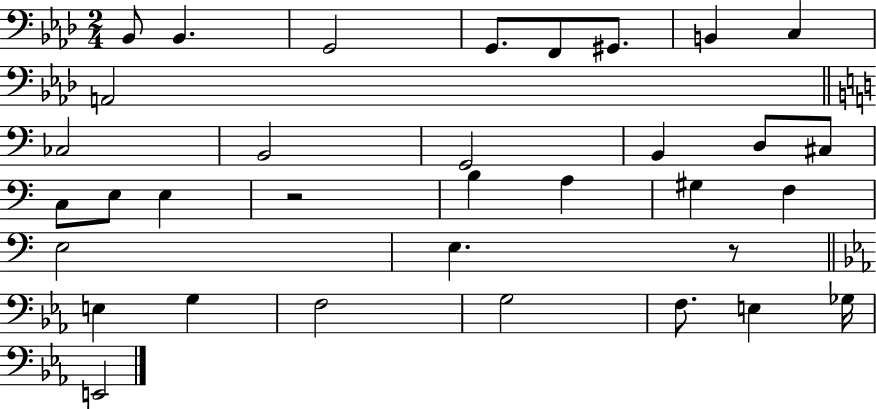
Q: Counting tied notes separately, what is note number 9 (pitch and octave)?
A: A2